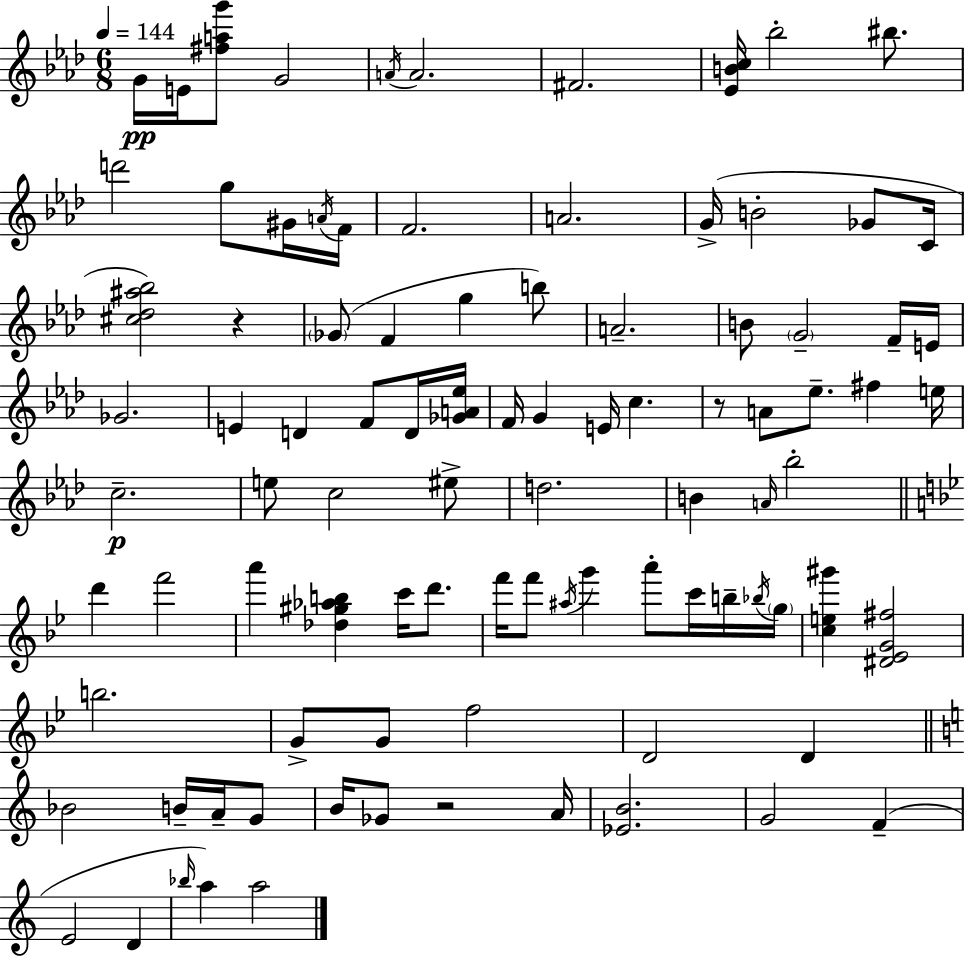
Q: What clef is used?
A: treble